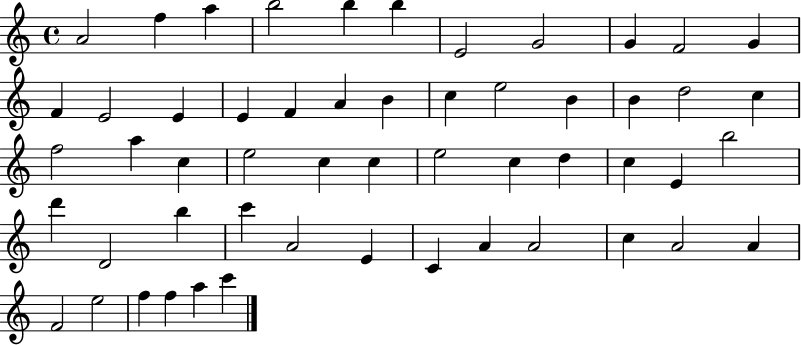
X:1
T:
M:C
L:1/8
K:C
A4 f2 a2 | b4 b2 b2 | E4 G4 | G2 F4 G2 |
F2 E4 E2 | E2 F2 A2 B2 | c2 e4 B2 | B2 d4 c2 |
f4 a2 c2 | e4 c2 c2 | e4 c2 d2 | c2 E2 b4 |
d'2 D4 b2 | c'2 A4 E2 | C2 A2 A4 | c2 A4 A2 |
F4 e4 | f2 f2 a2 c'2 |]